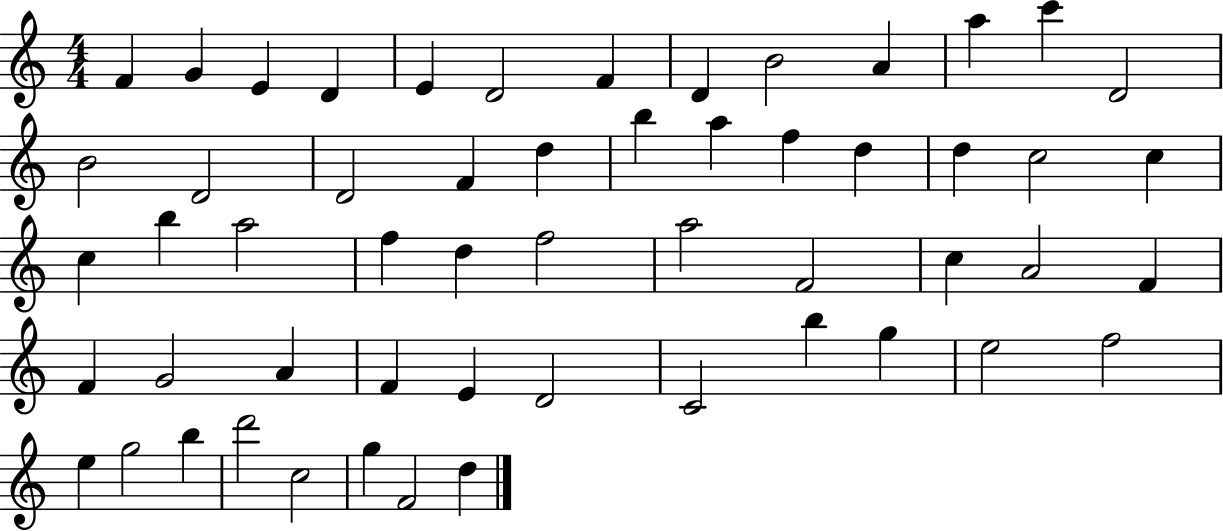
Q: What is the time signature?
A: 4/4